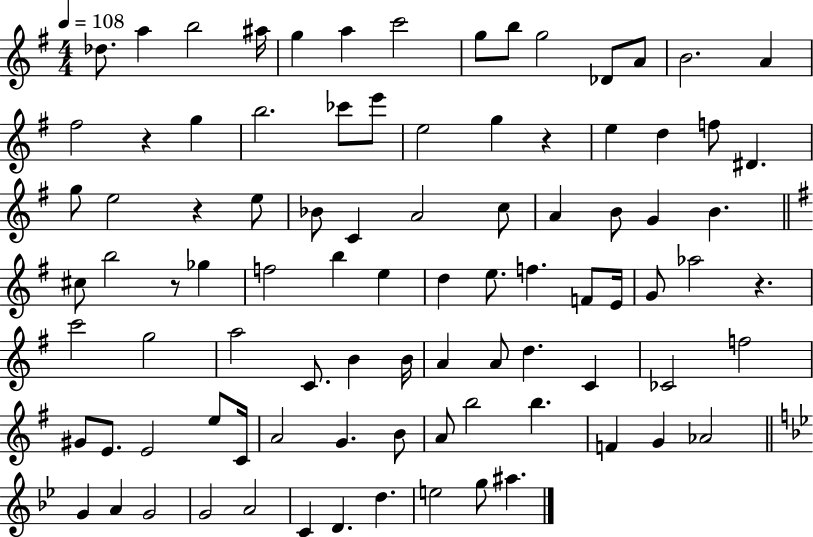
{
  \clef treble
  \numericTimeSignature
  \time 4/4
  \key g \major
  \tempo 4 = 108
  des''8. a''4 b''2 ais''16 | g''4 a''4 c'''2 | g''8 b''8 g''2 des'8 a'8 | b'2. a'4 | \break fis''2 r4 g''4 | b''2. ces'''8 e'''8 | e''2 g''4 r4 | e''4 d''4 f''8 dis'4. | \break g''8 e''2 r4 e''8 | bes'8 c'4 a'2 c''8 | a'4 b'8 g'4 b'4. | \bar "||" \break \key e \minor cis''8 b''2 r8 ges''4 | f''2 b''4 e''4 | d''4 e''8. f''4. f'8 e'16 | g'8 aes''2 r4. | \break c'''2 g''2 | a''2 c'8. b'4 b'16 | a'4 a'8 d''4. c'4 | ces'2 f''2 | \break gis'8 e'8. e'2 e''8 c'16 | a'2 g'4. b'8 | a'8 b''2 b''4. | f'4 g'4 aes'2 | \break \bar "||" \break \key g \minor g'4 a'4 g'2 | g'2 a'2 | c'4 d'4. d''4. | e''2 g''8 ais''4. | \break \bar "|."
}